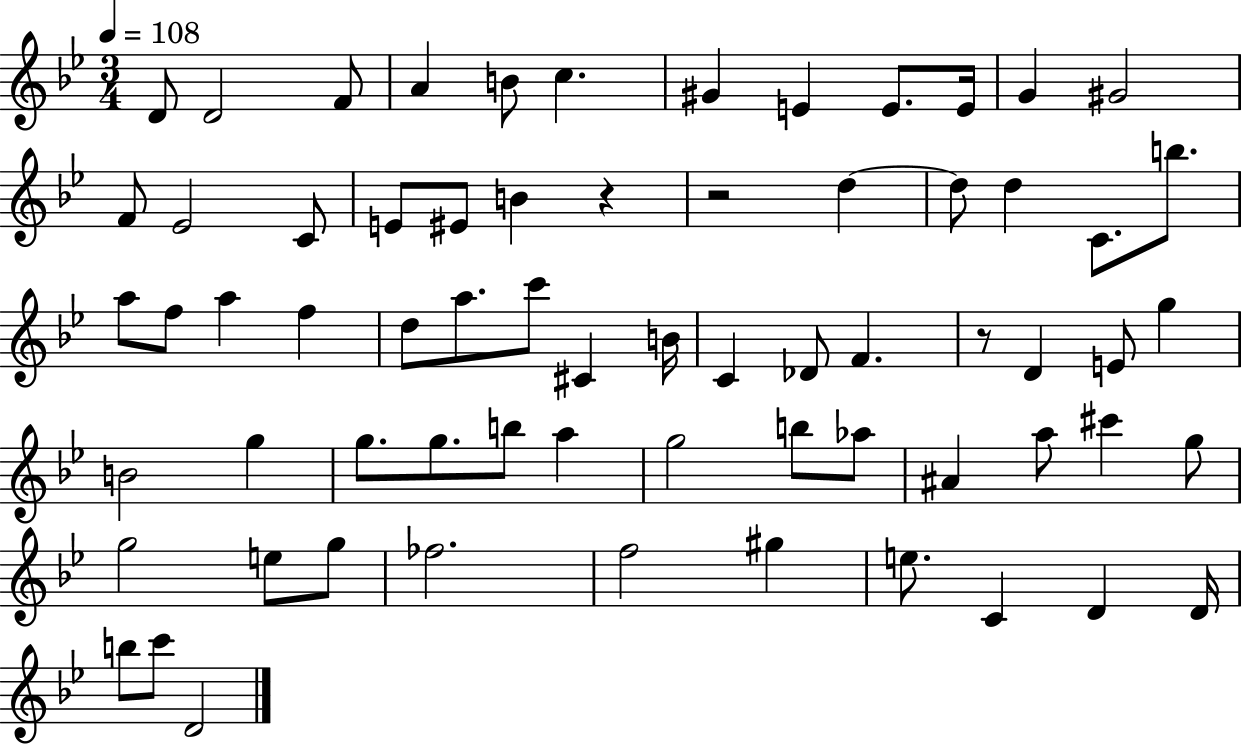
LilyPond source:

{
  \clef treble
  \numericTimeSignature
  \time 3/4
  \key bes \major
  \tempo 4 = 108
  d'8 d'2 f'8 | a'4 b'8 c''4. | gis'4 e'4 e'8. e'16 | g'4 gis'2 | \break f'8 ees'2 c'8 | e'8 eis'8 b'4 r4 | r2 d''4~ | d''8 d''4 c'8. b''8. | \break a''8 f''8 a''4 f''4 | d''8 a''8. c'''8 cis'4 b'16 | c'4 des'8 f'4. | r8 d'4 e'8 g''4 | \break b'2 g''4 | g''8. g''8. b''8 a''4 | g''2 b''8 aes''8 | ais'4 a''8 cis'''4 g''8 | \break g''2 e''8 g''8 | fes''2. | f''2 gis''4 | e''8. c'4 d'4 d'16 | \break b''8 c'''8 d'2 | \bar "|."
}